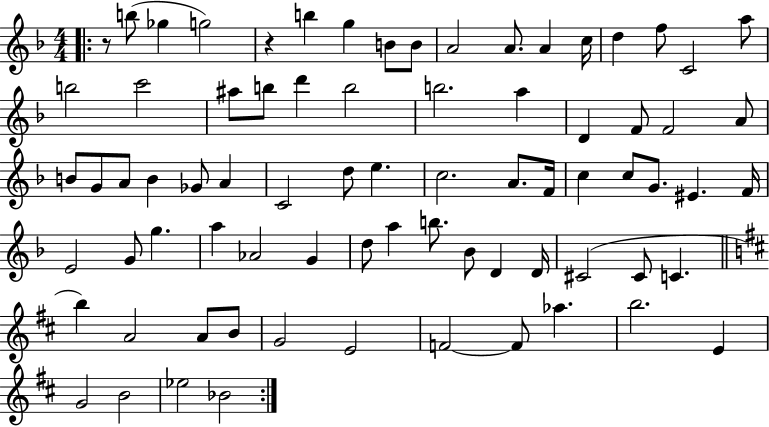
{
  \clef treble
  \numericTimeSignature
  \time 4/4
  \key f \major
  \repeat volta 2 { \bar ".|:" r8 b''8( ges''4 g''2) | r4 b''4 g''4 b'8 b'8 | a'2 a'8. a'4 c''16 | d''4 f''8 c'2 a''8 | \break b''2 c'''2 | ais''8 b''8 d'''4 b''2 | b''2. a''4 | d'4 f'8 f'2 a'8 | \break b'8 g'8 a'8 b'4 ges'8 a'4 | c'2 d''8 e''4. | c''2. a'8. f'16 | c''4 c''8 g'8. eis'4. f'16 | \break e'2 g'8 g''4. | a''4 aes'2 g'4 | d''8 a''4 b''8. bes'8 d'4 d'16 | cis'2( cis'8 c'4. | \break \bar "||" \break \key d \major b''4) a'2 a'8 b'8 | g'2 e'2 | f'2~ f'8 aes''4. | b''2. e'4 | \break g'2 b'2 | ees''2 bes'2 | }
}